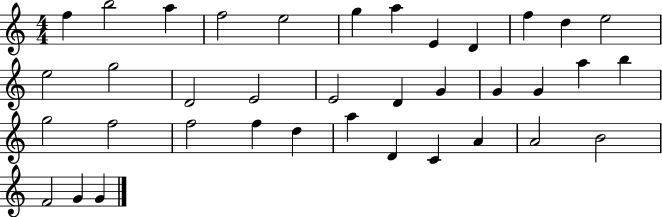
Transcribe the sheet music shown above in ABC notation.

X:1
T:
M:4/4
L:1/8
K:C
f2 b4 a2 | f4 e4 | g2 a2 E2 D2 | f2 d2 e4 |
e4 g4 | D4 E4 | E4 D2 G2 | G2 G2 a2 b2 |
g4 f4 | f4 f2 d2 | a2 D2 C2 A2 | A4 B4 |
F4 G2 G2 |]